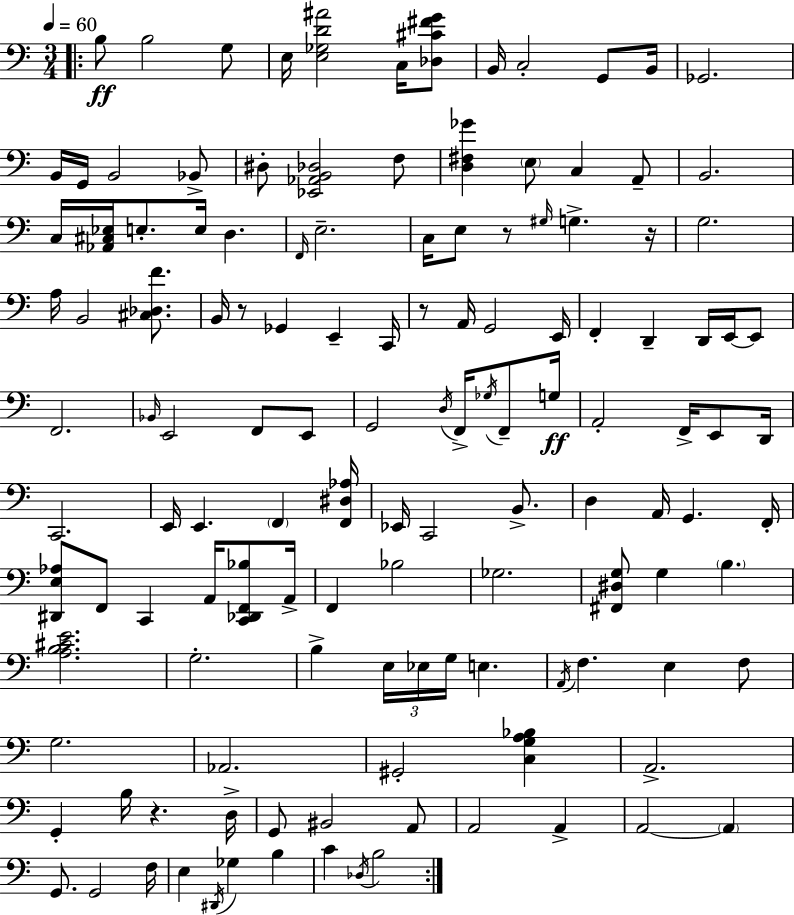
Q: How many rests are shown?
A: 5